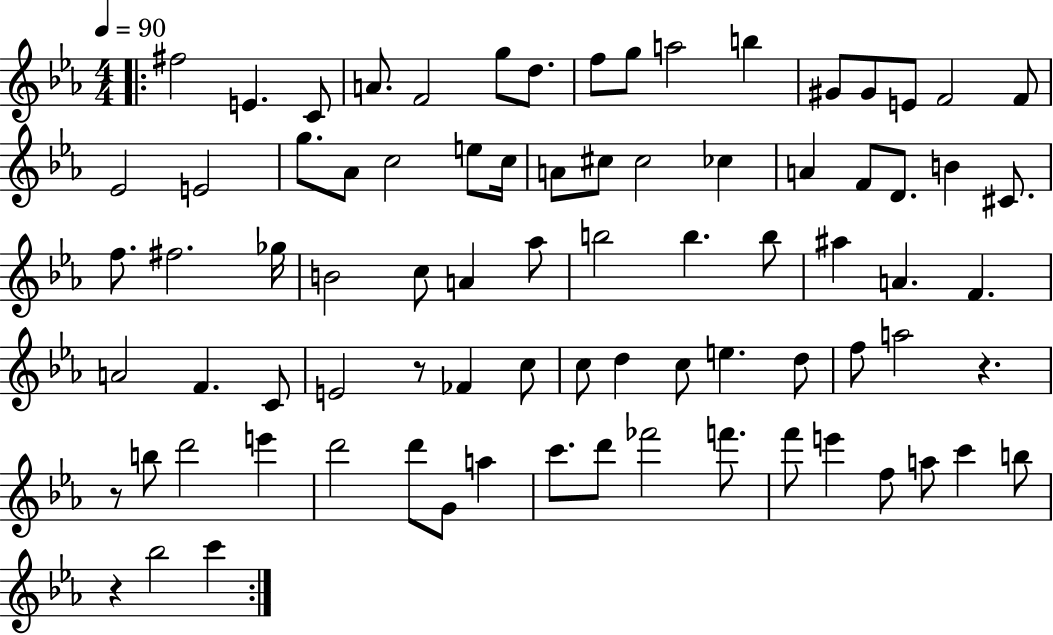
X:1
T:
M:4/4
L:1/8
Q:1/4=90
K:Eb
|: ^f4 =E3 C | =A3/2 F4 g d3/2 | f g =a4 =b2 | ^G ^G =E F4 F |
E4 =E4 | g3/2 A c4 =e c/2 | =A ^c ^c4 _c2 | =A2 F D3/2 =B2 ^C3/2 |
f3/2 ^f6 _g/2 | =B4 c =A2 _a | =b4 =b3 =b | ^a2 =A3 F3 |
=A4 F3 C | =E4 z _F2 c | c d2 c =e3 d | f =a4 z3 |
z =b d'4 =e'2 | d'4 d' G =a2 | c'3/2 d' _f'4 =f'3/2 | f' =e'2 f =a c'2 =b |
z2 b4 c'2 :|